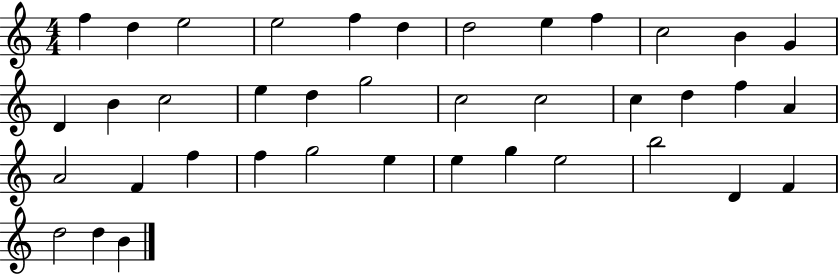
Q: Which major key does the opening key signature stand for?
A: C major